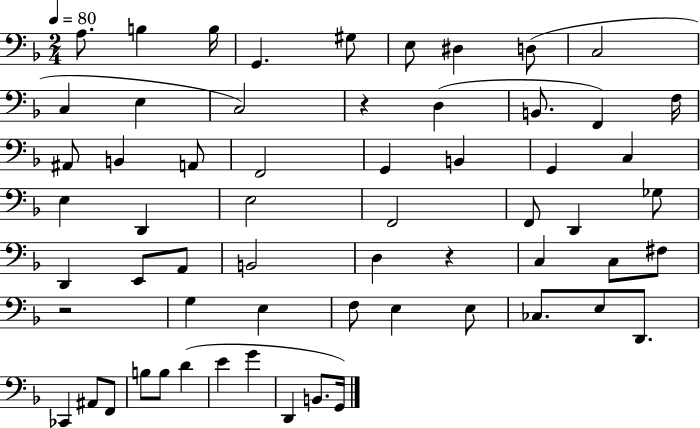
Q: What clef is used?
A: bass